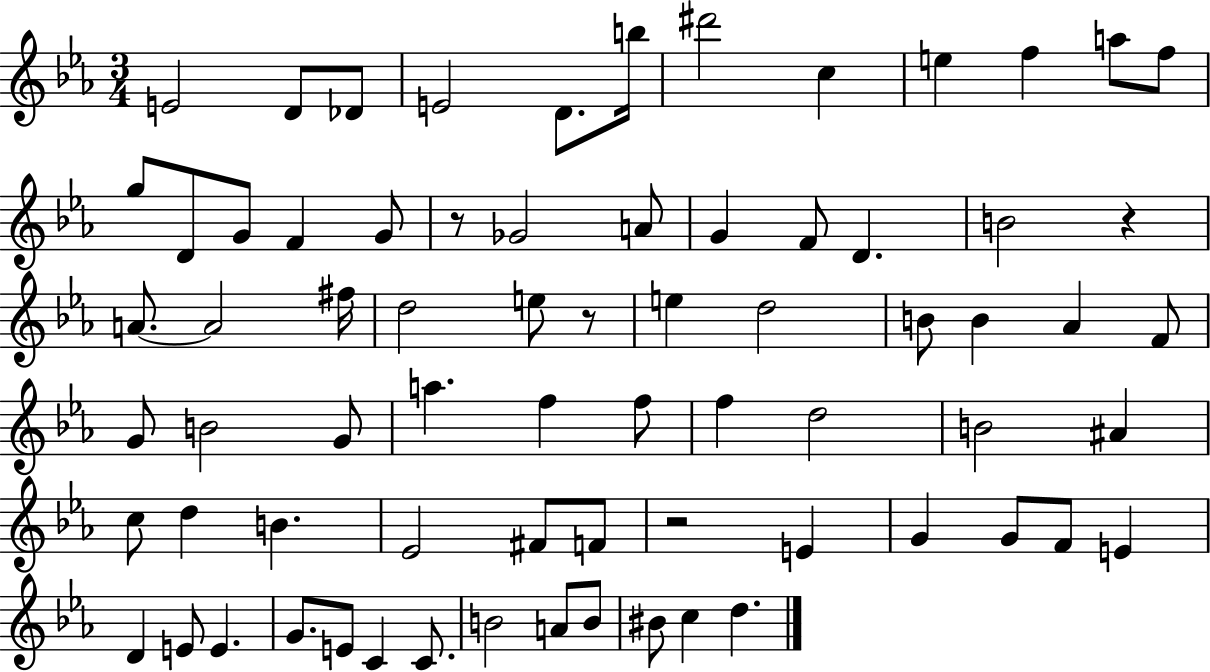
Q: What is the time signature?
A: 3/4